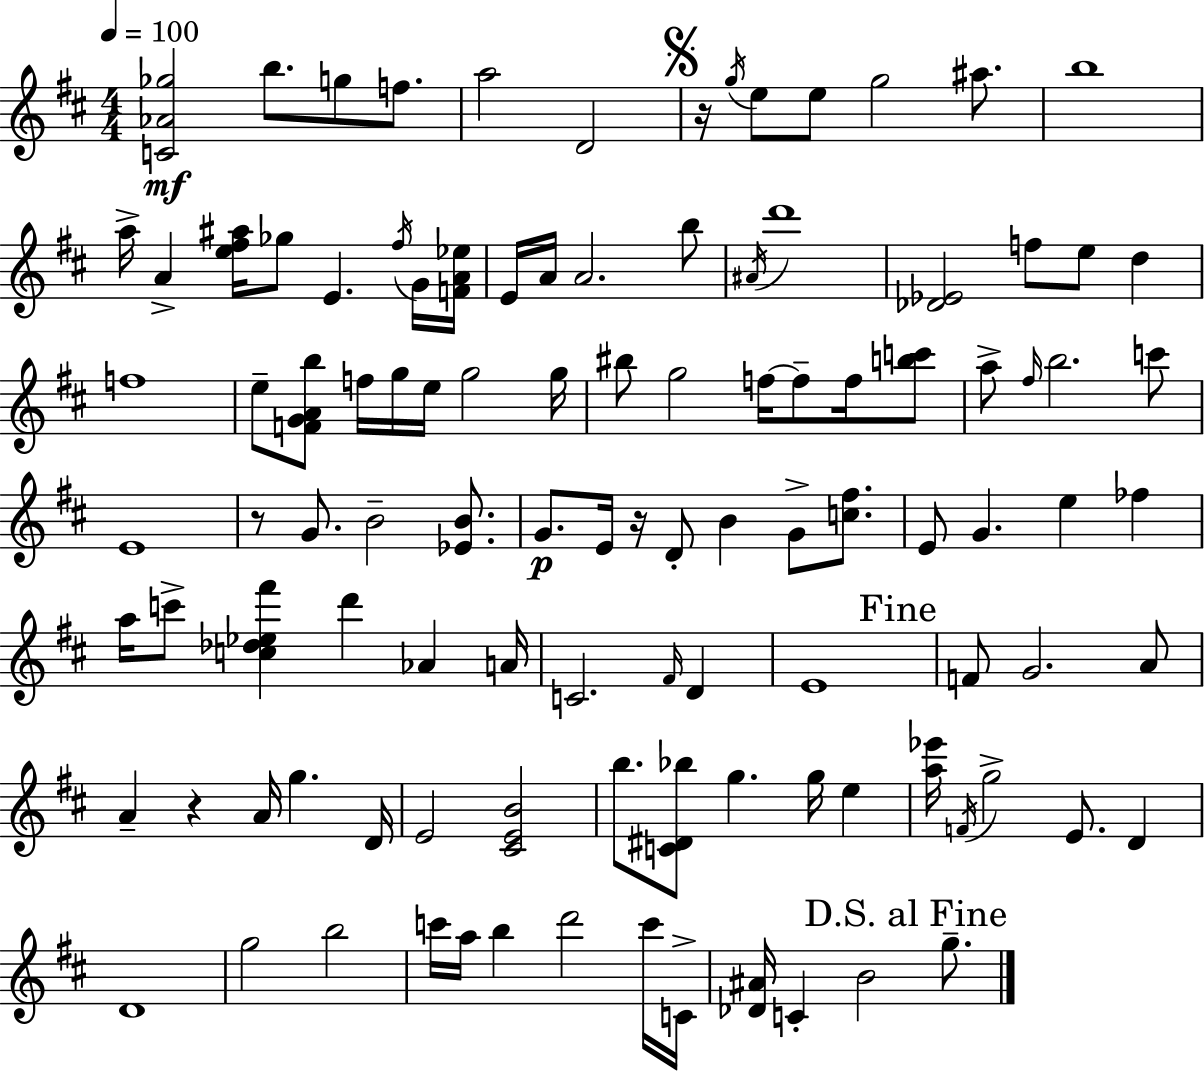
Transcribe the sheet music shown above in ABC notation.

X:1
T:
M:4/4
L:1/8
Q:1/4=100
K:D
!mf![=C_A_g]4 b3/2 =g =f3/2 | a4 D4 !segno!| z/2 {/g/2} e e g4 ^a3/2 | b8 |
!accent!a/2 !accent!A2 [ef^a]/2 _g E3 {/f/2} =G/2 [=F=A_e]/2 | E/2 A/2 A6 b | {/^A/2} d'8 | [_D_E]4 =f =e =d2 |
=f8 | !tenuto!e [=FGAb] =f/2 g/2 e/2 g4 g/2 | ^b g4 =f/2- !tenuto!=f =f/2 [=b=c'] | !accent!a {f/2} b6 =c' |
E8 | z G3/2 !tenuto!B4 [_EB]3/2 | !p!G3/2 E/2 z/2 .D B2 !accent!G [=cf]3/2 | E G3 e2 _f2 |
a/2 !accent!=c' [=c_d_ef']2 =d'2 _A2 =A/2 | =C6 {F/2} D2 | E8 "^Fine"| =F G6 A |
!tenuto!A2 z2 A/2 g3 D/2 | E4 [CEB]4 | b3/2 [=C^D_b] g3 g/2 e2 | [a_e']/2 {/=F/2} !accent!g4 =E3/2 D2 |
D8 | g4 b4 | =c'/2 a/2 b2 d'4 =c'/2 !accent!=C/2 | [_D^A]/2 .=C2 B4 !tenuto!g3/2 "^D.S. al Fine"|]